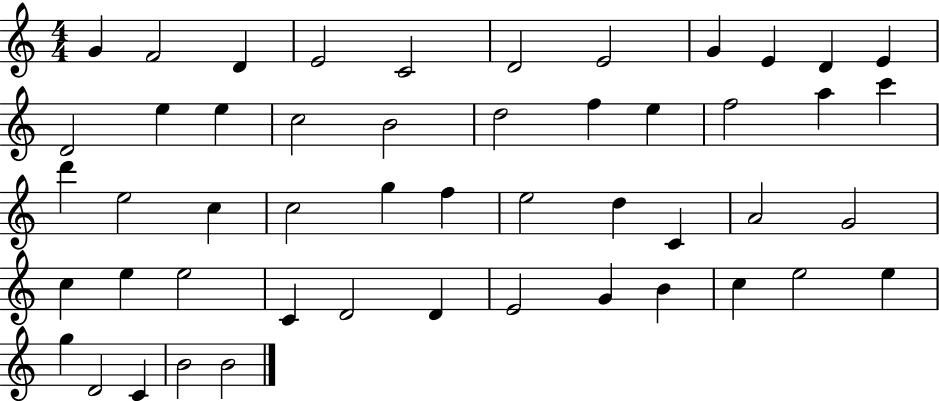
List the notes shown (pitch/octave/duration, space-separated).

G4/q F4/h D4/q E4/h C4/h D4/h E4/h G4/q E4/q D4/q E4/q D4/h E5/q E5/q C5/h B4/h D5/h F5/q E5/q F5/h A5/q C6/q D6/q E5/h C5/q C5/h G5/q F5/q E5/h D5/q C4/q A4/h G4/h C5/q E5/q E5/h C4/q D4/h D4/q E4/h G4/q B4/q C5/q E5/h E5/q G5/q D4/h C4/q B4/h B4/h